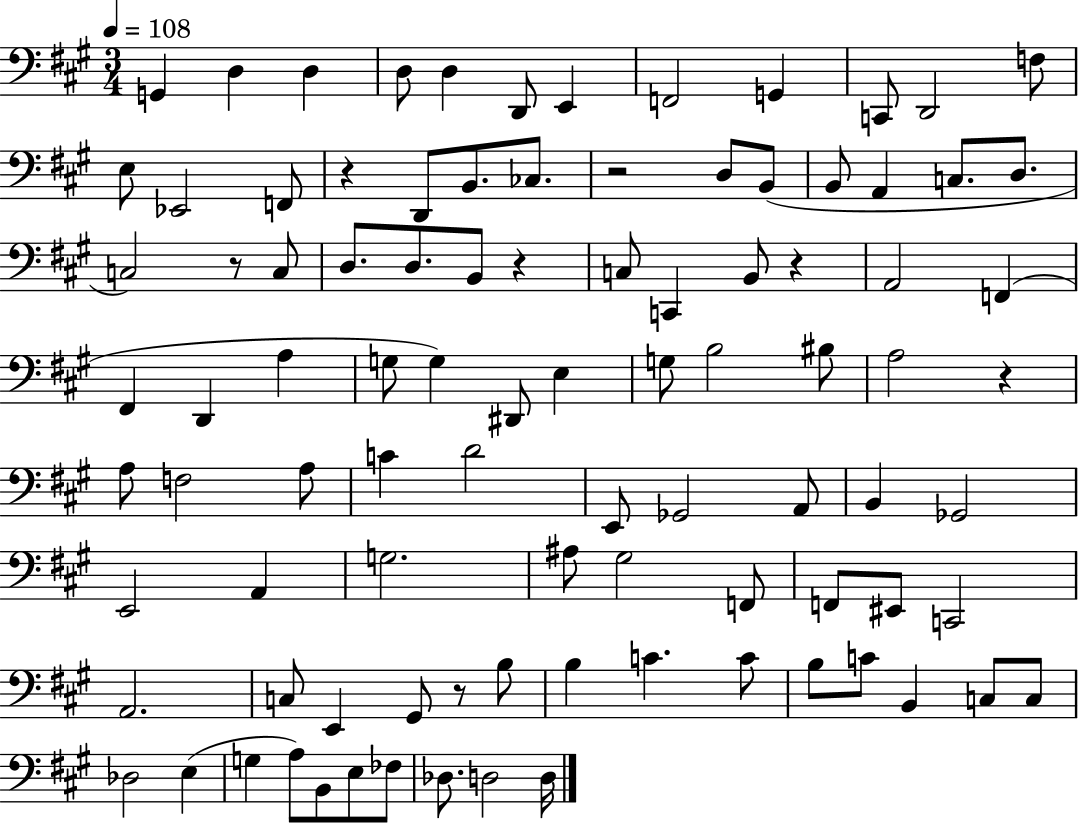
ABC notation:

X:1
T:
M:3/4
L:1/8
Q:1/4=108
K:A clef=bass
=G,,2 D,2 D,2 | D, D,2 D,, E,,2 | =F,,4 =G,,2 | =C,, D,,4 =F, |
E, _E,,4 =F,, | z2 D,, B,,3/2 _C,3/2 | z4 D, (B,, | B,, A,,2 =C,3/2 D,3/2 |
=C,4) z =C, | D,3/2 D,3/2 B,, z2 | =C, =C,,2 B,, z2 | A,,4 (=F,,2 |
F,,2 D,,2 A,2 | =G, =G,2) ^D,, E,2 | =G, B,4 ^B, | A,4 z2 |
A, =F,4 A, | =C2 D4 | E,, _G,,4 A,, | B,,2 _G,,4 |
E,,4 A,,2 | =G,6 | ^A, G,4 =F,, | =F,, ^E,, =C,,4 |
A,,6 | =C, E,,2 G,, z B, | B,2 =C3 =C | B, =C B,,2 =C, =C, |
_D,4 (E,2 | =G,2 A,) B,, E, _F, | _D,3/2 =D,4 =D,/2 |]